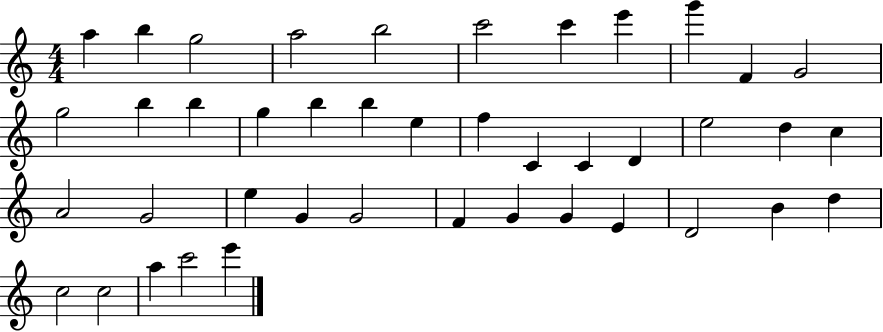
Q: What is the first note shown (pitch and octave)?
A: A5